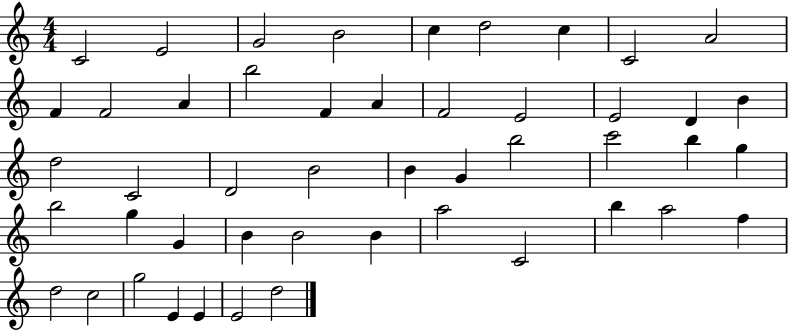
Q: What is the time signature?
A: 4/4